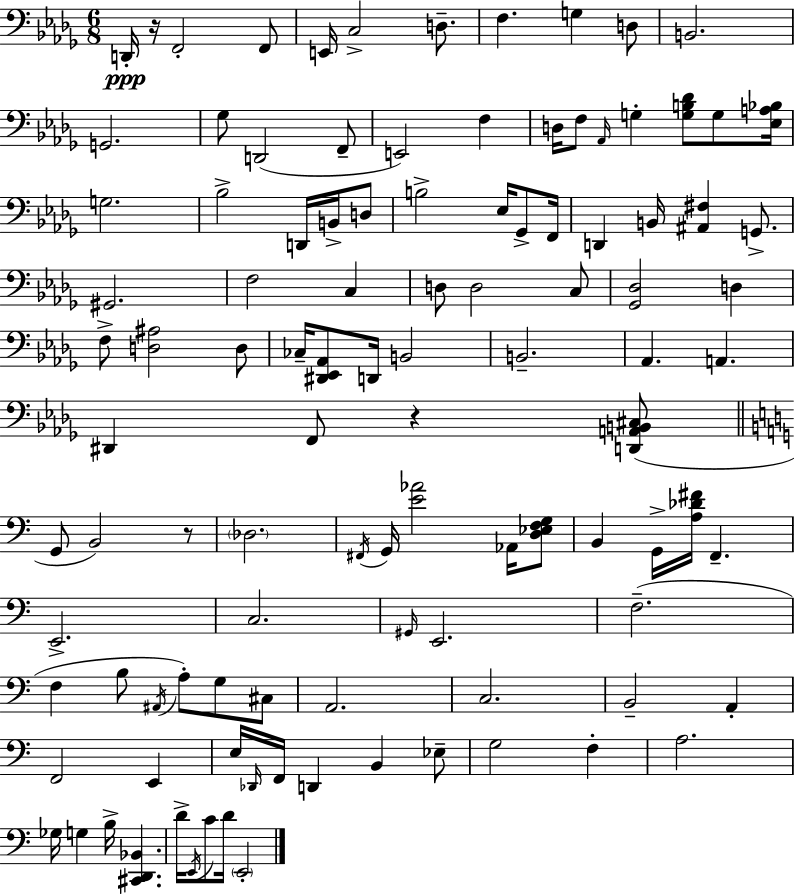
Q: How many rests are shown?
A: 3